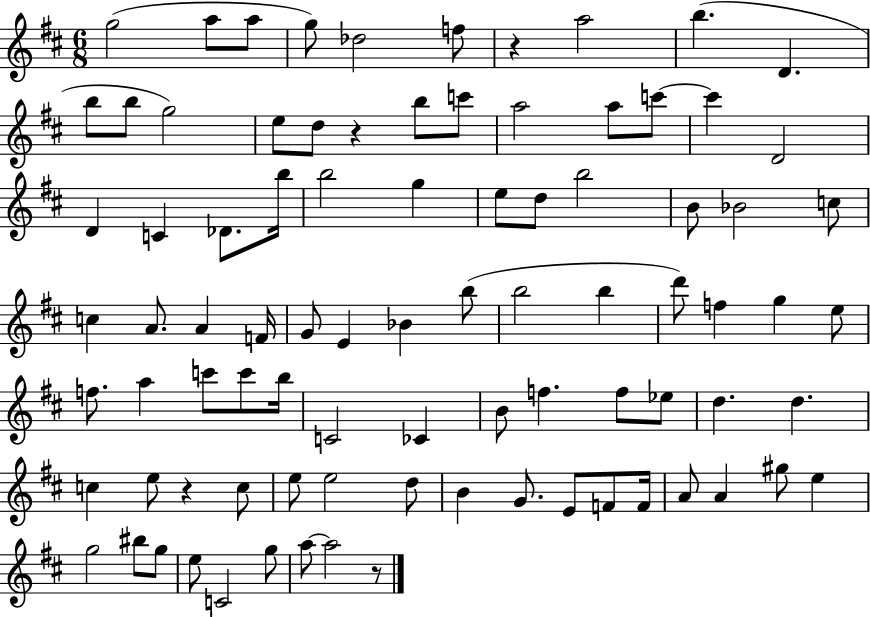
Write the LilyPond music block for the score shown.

{
  \clef treble
  \numericTimeSignature
  \time 6/8
  \key d \major
  g''2( a''8 a''8 | g''8) des''2 f''8 | r4 a''2 | b''4.( d'4. | \break b''8 b''8 g''2) | e''8 d''8 r4 b''8 c'''8 | a''2 a''8 c'''8~ | c'''4 d'2 | \break d'4 c'4 des'8. b''16 | b''2 g''4 | e''8 d''8 b''2 | b'8 bes'2 c''8 | \break c''4 a'8. a'4 f'16 | g'8 e'4 bes'4 b''8( | b''2 b''4 | d'''8) f''4 g''4 e''8 | \break f''8. a''4 c'''8 c'''8 b''16 | c'2 ces'4 | b'8 f''4. f''8 ees''8 | d''4. d''4. | \break c''4 e''8 r4 c''8 | e''8 e''2 d''8 | b'4 g'8. e'8 f'8 f'16 | a'8 a'4 gis''8 e''4 | \break g''2 bis''8 g''8 | e''8 c'2 g''8 | a''8~ a''2 r8 | \bar "|."
}